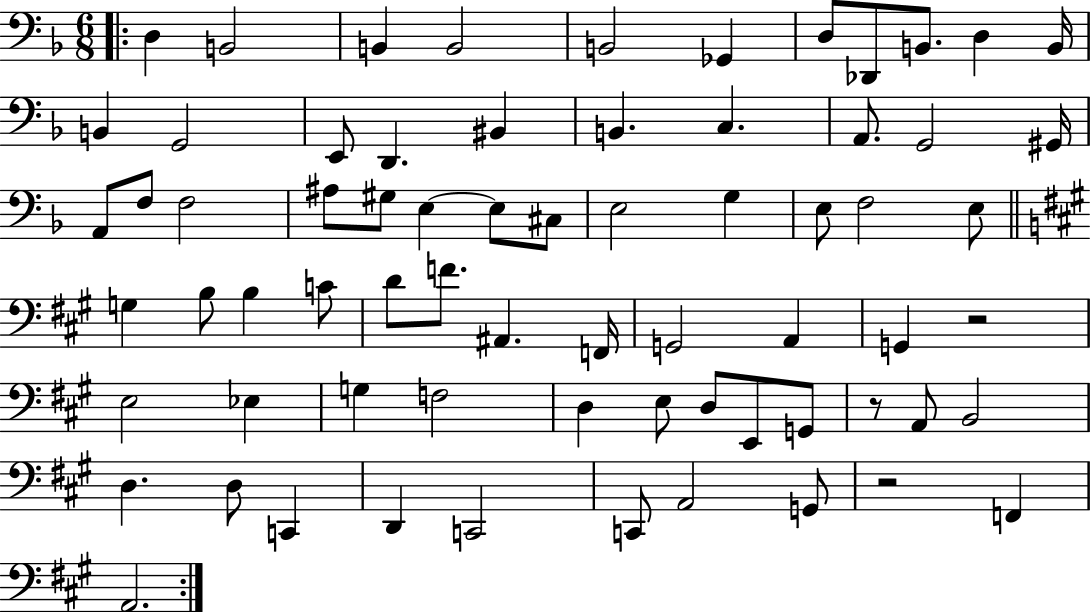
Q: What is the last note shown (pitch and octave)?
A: A2